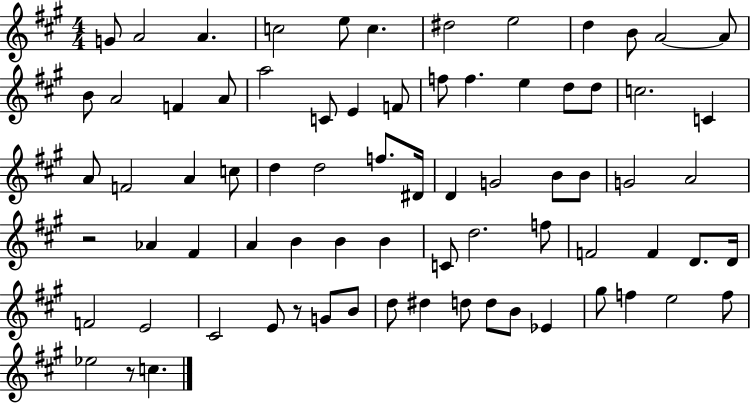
X:1
T:
M:4/4
L:1/8
K:A
=G A4 A3 | =c4 e =c3 | ^d4 e4 | d2 B A4- A |
B A4 =F2 A | a4 =C E2 =F | =f =f3 e2 d d | =c6 =C2 |
A =F4 A2 =c | d2 d4 =f3/2 ^D/2 | D2 =G4 B B | =G4 A4 |
z4 _A2 F2 | A2 B2 B2 B2 | =C d6 =f | =F4 =F2 D3/2 D/2 |
=F4 E4 | C4 E z =G B | d ^d2 =d =d B _E2 | g =f2 e4 =f |
_e4 z =c3 |]